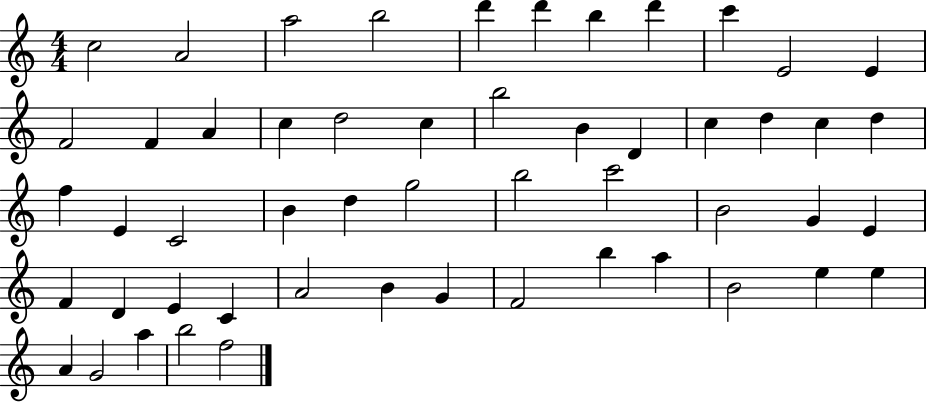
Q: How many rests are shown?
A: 0